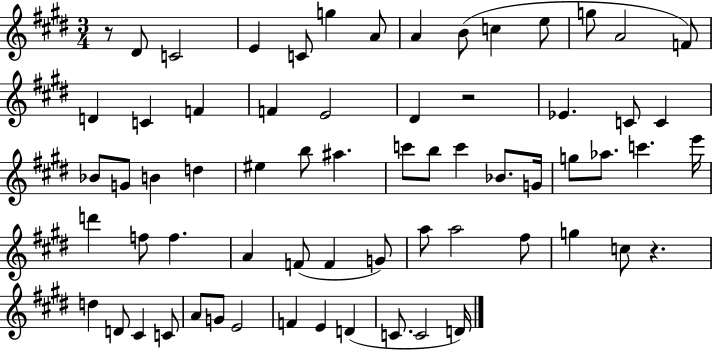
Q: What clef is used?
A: treble